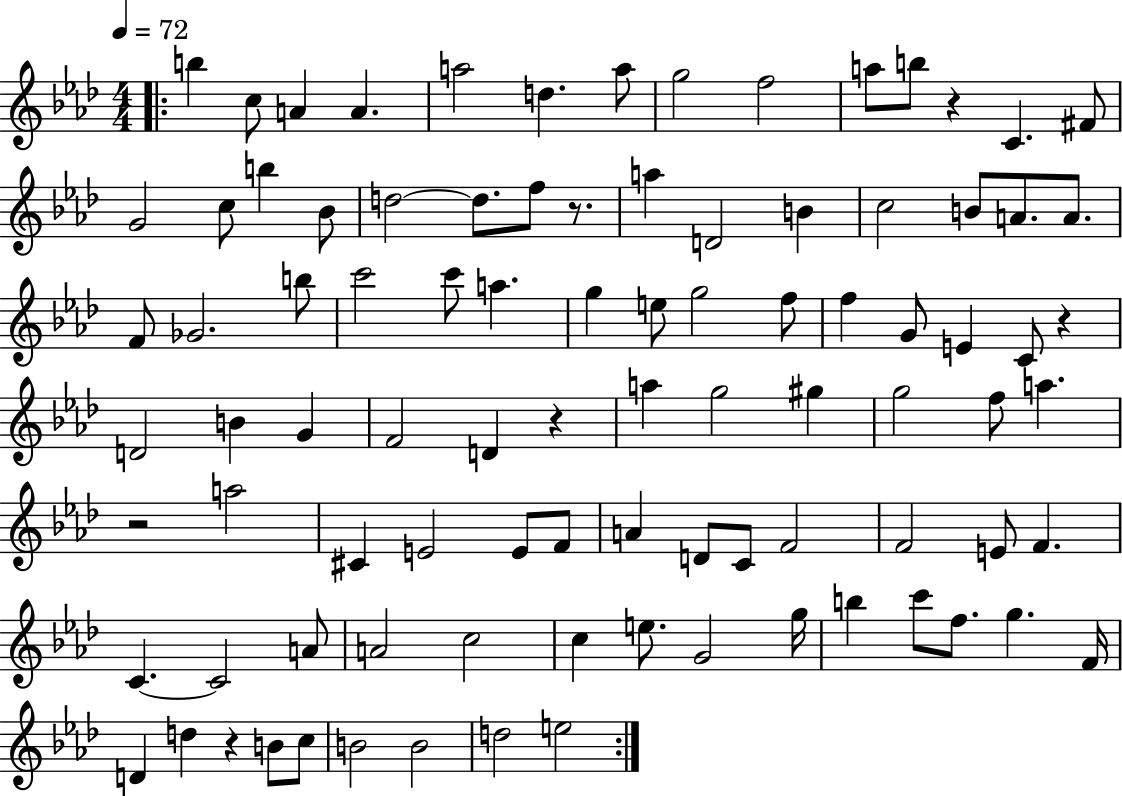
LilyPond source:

{
  \clef treble
  \numericTimeSignature
  \time 4/4
  \key aes \major
  \tempo 4 = 72
  \repeat volta 2 { \bar ".|:" b''4 c''8 a'4 a'4. | a''2 d''4. a''8 | g''2 f''2 | a''8 b''8 r4 c'4. fis'8 | \break g'2 c''8 b''4 bes'8 | d''2~ d''8. f''8 r8. | a''4 d'2 b'4 | c''2 b'8 a'8. a'8. | \break f'8 ges'2. b''8 | c'''2 c'''8 a''4. | g''4 e''8 g''2 f''8 | f''4 g'8 e'4 c'8 r4 | \break d'2 b'4 g'4 | f'2 d'4 r4 | a''4 g''2 gis''4 | g''2 f''8 a''4. | \break r2 a''2 | cis'4 e'2 e'8 f'8 | a'4 d'8 c'8 f'2 | f'2 e'8 f'4. | \break c'4.~ c'2 a'8 | a'2 c''2 | c''4 e''8. g'2 g''16 | b''4 c'''8 f''8. g''4. f'16 | \break d'4 d''4 r4 b'8 c''8 | b'2 b'2 | d''2 e''2 | }
}